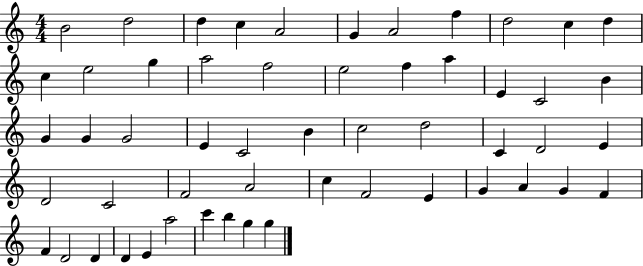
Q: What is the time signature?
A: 4/4